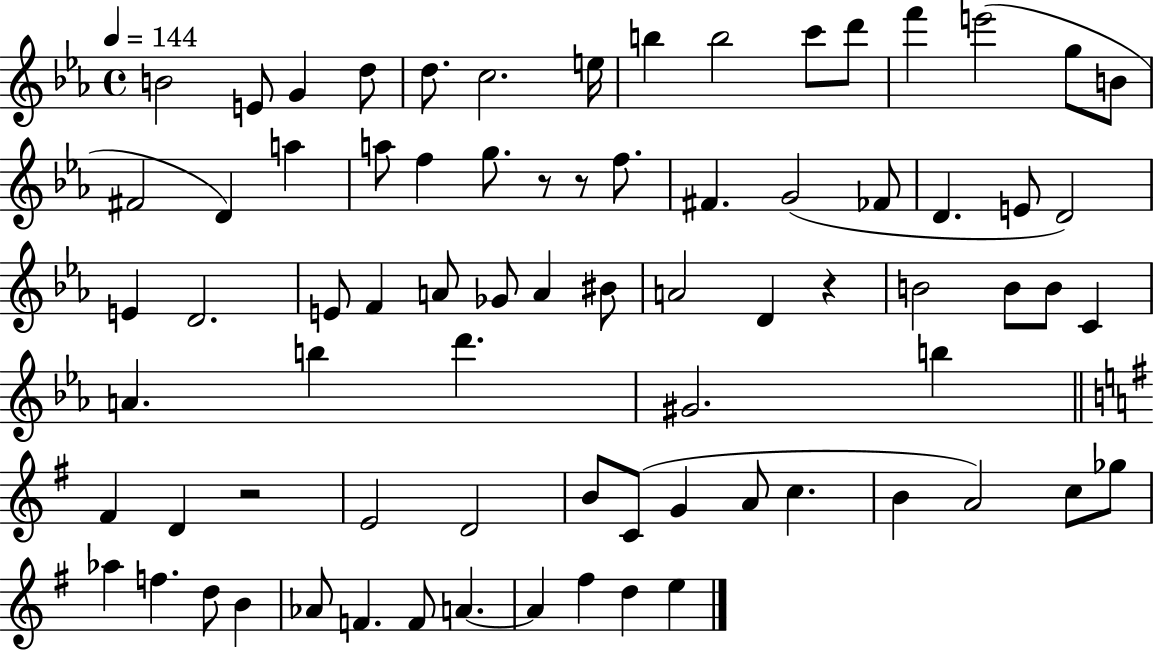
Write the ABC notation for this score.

X:1
T:
M:C
L:1/8
Q:1/4=144
K:Eb
=B4 =E G2 d | d3/2 c6 =e/2 | =b2 =b4 c' d' | f'2 (=e'4 g =B |
^F4 D2) =a2 | =a f2 g3/2 z z f3/2 | ^F3 (G4 _F | D3 =E D4) |
=E2 D6 | =E F2 =A _G =A2 ^B | =A4 D2 z2 | =B4 =B =B C2 |
=A3 =b2 d'3 | ^G6 =b2 ||
K:G
F2 D2 z4 | E4 D4 | B (C G2 A c3 | B2 A4) c _g |
_a2 =f3 d B2 | _A =F3 =F =A3- | A2 f2 d2 e2 |]